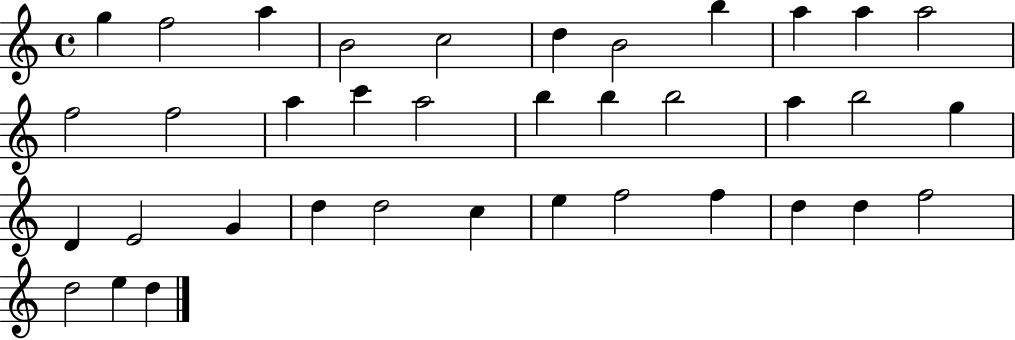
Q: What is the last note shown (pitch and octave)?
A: D5